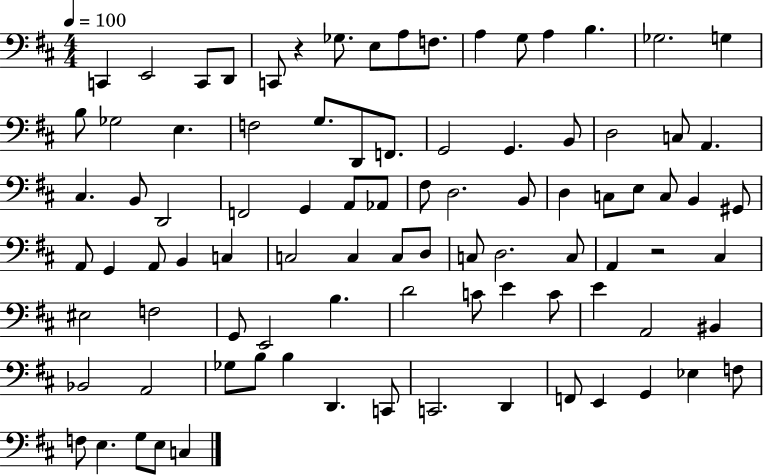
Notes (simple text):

C2/q E2/h C2/e D2/e C2/e R/q Gb3/e. E3/e A3/e F3/e. A3/q G3/e A3/q B3/q. Gb3/h. G3/q B3/e Gb3/h E3/q. F3/h G3/e. D2/e F2/e. G2/h G2/q. B2/e D3/h C3/e A2/q. C#3/q. B2/e D2/h F2/h G2/q A2/e Ab2/e F#3/e D3/h. B2/e D3/q C3/e E3/e C3/e B2/q G#2/e A2/e G2/q A2/e B2/q C3/q C3/h C3/q C3/e D3/e C3/e D3/h. C3/e A2/q R/h C#3/q E#3/h F3/h G2/e E2/h B3/q. D4/h C4/e E4/q C4/e E4/q A2/h B#2/q Bb2/h A2/h Gb3/e B3/e B3/q D2/q. C2/e C2/h. D2/q F2/e E2/q G2/q Eb3/q F3/e F3/e E3/q. G3/e E3/e C3/q